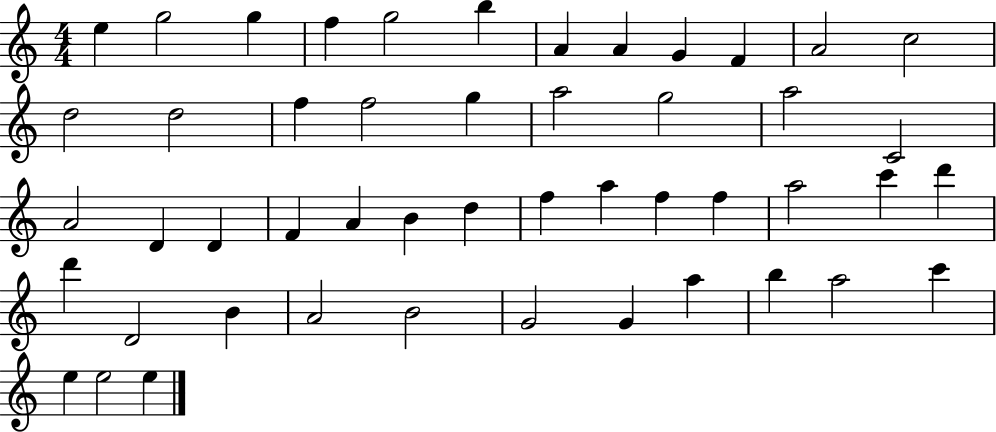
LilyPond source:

{
  \clef treble
  \numericTimeSignature
  \time 4/4
  \key c \major
  e''4 g''2 g''4 | f''4 g''2 b''4 | a'4 a'4 g'4 f'4 | a'2 c''2 | \break d''2 d''2 | f''4 f''2 g''4 | a''2 g''2 | a''2 c'2 | \break a'2 d'4 d'4 | f'4 a'4 b'4 d''4 | f''4 a''4 f''4 f''4 | a''2 c'''4 d'''4 | \break d'''4 d'2 b'4 | a'2 b'2 | g'2 g'4 a''4 | b''4 a''2 c'''4 | \break e''4 e''2 e''4 | \bar "|."
}